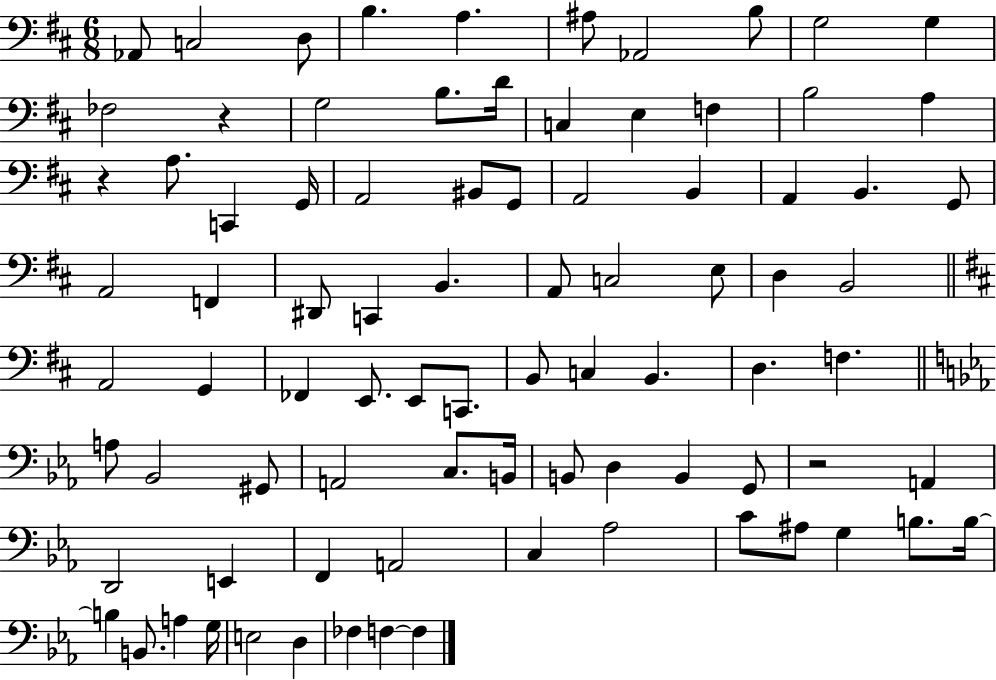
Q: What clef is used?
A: bass